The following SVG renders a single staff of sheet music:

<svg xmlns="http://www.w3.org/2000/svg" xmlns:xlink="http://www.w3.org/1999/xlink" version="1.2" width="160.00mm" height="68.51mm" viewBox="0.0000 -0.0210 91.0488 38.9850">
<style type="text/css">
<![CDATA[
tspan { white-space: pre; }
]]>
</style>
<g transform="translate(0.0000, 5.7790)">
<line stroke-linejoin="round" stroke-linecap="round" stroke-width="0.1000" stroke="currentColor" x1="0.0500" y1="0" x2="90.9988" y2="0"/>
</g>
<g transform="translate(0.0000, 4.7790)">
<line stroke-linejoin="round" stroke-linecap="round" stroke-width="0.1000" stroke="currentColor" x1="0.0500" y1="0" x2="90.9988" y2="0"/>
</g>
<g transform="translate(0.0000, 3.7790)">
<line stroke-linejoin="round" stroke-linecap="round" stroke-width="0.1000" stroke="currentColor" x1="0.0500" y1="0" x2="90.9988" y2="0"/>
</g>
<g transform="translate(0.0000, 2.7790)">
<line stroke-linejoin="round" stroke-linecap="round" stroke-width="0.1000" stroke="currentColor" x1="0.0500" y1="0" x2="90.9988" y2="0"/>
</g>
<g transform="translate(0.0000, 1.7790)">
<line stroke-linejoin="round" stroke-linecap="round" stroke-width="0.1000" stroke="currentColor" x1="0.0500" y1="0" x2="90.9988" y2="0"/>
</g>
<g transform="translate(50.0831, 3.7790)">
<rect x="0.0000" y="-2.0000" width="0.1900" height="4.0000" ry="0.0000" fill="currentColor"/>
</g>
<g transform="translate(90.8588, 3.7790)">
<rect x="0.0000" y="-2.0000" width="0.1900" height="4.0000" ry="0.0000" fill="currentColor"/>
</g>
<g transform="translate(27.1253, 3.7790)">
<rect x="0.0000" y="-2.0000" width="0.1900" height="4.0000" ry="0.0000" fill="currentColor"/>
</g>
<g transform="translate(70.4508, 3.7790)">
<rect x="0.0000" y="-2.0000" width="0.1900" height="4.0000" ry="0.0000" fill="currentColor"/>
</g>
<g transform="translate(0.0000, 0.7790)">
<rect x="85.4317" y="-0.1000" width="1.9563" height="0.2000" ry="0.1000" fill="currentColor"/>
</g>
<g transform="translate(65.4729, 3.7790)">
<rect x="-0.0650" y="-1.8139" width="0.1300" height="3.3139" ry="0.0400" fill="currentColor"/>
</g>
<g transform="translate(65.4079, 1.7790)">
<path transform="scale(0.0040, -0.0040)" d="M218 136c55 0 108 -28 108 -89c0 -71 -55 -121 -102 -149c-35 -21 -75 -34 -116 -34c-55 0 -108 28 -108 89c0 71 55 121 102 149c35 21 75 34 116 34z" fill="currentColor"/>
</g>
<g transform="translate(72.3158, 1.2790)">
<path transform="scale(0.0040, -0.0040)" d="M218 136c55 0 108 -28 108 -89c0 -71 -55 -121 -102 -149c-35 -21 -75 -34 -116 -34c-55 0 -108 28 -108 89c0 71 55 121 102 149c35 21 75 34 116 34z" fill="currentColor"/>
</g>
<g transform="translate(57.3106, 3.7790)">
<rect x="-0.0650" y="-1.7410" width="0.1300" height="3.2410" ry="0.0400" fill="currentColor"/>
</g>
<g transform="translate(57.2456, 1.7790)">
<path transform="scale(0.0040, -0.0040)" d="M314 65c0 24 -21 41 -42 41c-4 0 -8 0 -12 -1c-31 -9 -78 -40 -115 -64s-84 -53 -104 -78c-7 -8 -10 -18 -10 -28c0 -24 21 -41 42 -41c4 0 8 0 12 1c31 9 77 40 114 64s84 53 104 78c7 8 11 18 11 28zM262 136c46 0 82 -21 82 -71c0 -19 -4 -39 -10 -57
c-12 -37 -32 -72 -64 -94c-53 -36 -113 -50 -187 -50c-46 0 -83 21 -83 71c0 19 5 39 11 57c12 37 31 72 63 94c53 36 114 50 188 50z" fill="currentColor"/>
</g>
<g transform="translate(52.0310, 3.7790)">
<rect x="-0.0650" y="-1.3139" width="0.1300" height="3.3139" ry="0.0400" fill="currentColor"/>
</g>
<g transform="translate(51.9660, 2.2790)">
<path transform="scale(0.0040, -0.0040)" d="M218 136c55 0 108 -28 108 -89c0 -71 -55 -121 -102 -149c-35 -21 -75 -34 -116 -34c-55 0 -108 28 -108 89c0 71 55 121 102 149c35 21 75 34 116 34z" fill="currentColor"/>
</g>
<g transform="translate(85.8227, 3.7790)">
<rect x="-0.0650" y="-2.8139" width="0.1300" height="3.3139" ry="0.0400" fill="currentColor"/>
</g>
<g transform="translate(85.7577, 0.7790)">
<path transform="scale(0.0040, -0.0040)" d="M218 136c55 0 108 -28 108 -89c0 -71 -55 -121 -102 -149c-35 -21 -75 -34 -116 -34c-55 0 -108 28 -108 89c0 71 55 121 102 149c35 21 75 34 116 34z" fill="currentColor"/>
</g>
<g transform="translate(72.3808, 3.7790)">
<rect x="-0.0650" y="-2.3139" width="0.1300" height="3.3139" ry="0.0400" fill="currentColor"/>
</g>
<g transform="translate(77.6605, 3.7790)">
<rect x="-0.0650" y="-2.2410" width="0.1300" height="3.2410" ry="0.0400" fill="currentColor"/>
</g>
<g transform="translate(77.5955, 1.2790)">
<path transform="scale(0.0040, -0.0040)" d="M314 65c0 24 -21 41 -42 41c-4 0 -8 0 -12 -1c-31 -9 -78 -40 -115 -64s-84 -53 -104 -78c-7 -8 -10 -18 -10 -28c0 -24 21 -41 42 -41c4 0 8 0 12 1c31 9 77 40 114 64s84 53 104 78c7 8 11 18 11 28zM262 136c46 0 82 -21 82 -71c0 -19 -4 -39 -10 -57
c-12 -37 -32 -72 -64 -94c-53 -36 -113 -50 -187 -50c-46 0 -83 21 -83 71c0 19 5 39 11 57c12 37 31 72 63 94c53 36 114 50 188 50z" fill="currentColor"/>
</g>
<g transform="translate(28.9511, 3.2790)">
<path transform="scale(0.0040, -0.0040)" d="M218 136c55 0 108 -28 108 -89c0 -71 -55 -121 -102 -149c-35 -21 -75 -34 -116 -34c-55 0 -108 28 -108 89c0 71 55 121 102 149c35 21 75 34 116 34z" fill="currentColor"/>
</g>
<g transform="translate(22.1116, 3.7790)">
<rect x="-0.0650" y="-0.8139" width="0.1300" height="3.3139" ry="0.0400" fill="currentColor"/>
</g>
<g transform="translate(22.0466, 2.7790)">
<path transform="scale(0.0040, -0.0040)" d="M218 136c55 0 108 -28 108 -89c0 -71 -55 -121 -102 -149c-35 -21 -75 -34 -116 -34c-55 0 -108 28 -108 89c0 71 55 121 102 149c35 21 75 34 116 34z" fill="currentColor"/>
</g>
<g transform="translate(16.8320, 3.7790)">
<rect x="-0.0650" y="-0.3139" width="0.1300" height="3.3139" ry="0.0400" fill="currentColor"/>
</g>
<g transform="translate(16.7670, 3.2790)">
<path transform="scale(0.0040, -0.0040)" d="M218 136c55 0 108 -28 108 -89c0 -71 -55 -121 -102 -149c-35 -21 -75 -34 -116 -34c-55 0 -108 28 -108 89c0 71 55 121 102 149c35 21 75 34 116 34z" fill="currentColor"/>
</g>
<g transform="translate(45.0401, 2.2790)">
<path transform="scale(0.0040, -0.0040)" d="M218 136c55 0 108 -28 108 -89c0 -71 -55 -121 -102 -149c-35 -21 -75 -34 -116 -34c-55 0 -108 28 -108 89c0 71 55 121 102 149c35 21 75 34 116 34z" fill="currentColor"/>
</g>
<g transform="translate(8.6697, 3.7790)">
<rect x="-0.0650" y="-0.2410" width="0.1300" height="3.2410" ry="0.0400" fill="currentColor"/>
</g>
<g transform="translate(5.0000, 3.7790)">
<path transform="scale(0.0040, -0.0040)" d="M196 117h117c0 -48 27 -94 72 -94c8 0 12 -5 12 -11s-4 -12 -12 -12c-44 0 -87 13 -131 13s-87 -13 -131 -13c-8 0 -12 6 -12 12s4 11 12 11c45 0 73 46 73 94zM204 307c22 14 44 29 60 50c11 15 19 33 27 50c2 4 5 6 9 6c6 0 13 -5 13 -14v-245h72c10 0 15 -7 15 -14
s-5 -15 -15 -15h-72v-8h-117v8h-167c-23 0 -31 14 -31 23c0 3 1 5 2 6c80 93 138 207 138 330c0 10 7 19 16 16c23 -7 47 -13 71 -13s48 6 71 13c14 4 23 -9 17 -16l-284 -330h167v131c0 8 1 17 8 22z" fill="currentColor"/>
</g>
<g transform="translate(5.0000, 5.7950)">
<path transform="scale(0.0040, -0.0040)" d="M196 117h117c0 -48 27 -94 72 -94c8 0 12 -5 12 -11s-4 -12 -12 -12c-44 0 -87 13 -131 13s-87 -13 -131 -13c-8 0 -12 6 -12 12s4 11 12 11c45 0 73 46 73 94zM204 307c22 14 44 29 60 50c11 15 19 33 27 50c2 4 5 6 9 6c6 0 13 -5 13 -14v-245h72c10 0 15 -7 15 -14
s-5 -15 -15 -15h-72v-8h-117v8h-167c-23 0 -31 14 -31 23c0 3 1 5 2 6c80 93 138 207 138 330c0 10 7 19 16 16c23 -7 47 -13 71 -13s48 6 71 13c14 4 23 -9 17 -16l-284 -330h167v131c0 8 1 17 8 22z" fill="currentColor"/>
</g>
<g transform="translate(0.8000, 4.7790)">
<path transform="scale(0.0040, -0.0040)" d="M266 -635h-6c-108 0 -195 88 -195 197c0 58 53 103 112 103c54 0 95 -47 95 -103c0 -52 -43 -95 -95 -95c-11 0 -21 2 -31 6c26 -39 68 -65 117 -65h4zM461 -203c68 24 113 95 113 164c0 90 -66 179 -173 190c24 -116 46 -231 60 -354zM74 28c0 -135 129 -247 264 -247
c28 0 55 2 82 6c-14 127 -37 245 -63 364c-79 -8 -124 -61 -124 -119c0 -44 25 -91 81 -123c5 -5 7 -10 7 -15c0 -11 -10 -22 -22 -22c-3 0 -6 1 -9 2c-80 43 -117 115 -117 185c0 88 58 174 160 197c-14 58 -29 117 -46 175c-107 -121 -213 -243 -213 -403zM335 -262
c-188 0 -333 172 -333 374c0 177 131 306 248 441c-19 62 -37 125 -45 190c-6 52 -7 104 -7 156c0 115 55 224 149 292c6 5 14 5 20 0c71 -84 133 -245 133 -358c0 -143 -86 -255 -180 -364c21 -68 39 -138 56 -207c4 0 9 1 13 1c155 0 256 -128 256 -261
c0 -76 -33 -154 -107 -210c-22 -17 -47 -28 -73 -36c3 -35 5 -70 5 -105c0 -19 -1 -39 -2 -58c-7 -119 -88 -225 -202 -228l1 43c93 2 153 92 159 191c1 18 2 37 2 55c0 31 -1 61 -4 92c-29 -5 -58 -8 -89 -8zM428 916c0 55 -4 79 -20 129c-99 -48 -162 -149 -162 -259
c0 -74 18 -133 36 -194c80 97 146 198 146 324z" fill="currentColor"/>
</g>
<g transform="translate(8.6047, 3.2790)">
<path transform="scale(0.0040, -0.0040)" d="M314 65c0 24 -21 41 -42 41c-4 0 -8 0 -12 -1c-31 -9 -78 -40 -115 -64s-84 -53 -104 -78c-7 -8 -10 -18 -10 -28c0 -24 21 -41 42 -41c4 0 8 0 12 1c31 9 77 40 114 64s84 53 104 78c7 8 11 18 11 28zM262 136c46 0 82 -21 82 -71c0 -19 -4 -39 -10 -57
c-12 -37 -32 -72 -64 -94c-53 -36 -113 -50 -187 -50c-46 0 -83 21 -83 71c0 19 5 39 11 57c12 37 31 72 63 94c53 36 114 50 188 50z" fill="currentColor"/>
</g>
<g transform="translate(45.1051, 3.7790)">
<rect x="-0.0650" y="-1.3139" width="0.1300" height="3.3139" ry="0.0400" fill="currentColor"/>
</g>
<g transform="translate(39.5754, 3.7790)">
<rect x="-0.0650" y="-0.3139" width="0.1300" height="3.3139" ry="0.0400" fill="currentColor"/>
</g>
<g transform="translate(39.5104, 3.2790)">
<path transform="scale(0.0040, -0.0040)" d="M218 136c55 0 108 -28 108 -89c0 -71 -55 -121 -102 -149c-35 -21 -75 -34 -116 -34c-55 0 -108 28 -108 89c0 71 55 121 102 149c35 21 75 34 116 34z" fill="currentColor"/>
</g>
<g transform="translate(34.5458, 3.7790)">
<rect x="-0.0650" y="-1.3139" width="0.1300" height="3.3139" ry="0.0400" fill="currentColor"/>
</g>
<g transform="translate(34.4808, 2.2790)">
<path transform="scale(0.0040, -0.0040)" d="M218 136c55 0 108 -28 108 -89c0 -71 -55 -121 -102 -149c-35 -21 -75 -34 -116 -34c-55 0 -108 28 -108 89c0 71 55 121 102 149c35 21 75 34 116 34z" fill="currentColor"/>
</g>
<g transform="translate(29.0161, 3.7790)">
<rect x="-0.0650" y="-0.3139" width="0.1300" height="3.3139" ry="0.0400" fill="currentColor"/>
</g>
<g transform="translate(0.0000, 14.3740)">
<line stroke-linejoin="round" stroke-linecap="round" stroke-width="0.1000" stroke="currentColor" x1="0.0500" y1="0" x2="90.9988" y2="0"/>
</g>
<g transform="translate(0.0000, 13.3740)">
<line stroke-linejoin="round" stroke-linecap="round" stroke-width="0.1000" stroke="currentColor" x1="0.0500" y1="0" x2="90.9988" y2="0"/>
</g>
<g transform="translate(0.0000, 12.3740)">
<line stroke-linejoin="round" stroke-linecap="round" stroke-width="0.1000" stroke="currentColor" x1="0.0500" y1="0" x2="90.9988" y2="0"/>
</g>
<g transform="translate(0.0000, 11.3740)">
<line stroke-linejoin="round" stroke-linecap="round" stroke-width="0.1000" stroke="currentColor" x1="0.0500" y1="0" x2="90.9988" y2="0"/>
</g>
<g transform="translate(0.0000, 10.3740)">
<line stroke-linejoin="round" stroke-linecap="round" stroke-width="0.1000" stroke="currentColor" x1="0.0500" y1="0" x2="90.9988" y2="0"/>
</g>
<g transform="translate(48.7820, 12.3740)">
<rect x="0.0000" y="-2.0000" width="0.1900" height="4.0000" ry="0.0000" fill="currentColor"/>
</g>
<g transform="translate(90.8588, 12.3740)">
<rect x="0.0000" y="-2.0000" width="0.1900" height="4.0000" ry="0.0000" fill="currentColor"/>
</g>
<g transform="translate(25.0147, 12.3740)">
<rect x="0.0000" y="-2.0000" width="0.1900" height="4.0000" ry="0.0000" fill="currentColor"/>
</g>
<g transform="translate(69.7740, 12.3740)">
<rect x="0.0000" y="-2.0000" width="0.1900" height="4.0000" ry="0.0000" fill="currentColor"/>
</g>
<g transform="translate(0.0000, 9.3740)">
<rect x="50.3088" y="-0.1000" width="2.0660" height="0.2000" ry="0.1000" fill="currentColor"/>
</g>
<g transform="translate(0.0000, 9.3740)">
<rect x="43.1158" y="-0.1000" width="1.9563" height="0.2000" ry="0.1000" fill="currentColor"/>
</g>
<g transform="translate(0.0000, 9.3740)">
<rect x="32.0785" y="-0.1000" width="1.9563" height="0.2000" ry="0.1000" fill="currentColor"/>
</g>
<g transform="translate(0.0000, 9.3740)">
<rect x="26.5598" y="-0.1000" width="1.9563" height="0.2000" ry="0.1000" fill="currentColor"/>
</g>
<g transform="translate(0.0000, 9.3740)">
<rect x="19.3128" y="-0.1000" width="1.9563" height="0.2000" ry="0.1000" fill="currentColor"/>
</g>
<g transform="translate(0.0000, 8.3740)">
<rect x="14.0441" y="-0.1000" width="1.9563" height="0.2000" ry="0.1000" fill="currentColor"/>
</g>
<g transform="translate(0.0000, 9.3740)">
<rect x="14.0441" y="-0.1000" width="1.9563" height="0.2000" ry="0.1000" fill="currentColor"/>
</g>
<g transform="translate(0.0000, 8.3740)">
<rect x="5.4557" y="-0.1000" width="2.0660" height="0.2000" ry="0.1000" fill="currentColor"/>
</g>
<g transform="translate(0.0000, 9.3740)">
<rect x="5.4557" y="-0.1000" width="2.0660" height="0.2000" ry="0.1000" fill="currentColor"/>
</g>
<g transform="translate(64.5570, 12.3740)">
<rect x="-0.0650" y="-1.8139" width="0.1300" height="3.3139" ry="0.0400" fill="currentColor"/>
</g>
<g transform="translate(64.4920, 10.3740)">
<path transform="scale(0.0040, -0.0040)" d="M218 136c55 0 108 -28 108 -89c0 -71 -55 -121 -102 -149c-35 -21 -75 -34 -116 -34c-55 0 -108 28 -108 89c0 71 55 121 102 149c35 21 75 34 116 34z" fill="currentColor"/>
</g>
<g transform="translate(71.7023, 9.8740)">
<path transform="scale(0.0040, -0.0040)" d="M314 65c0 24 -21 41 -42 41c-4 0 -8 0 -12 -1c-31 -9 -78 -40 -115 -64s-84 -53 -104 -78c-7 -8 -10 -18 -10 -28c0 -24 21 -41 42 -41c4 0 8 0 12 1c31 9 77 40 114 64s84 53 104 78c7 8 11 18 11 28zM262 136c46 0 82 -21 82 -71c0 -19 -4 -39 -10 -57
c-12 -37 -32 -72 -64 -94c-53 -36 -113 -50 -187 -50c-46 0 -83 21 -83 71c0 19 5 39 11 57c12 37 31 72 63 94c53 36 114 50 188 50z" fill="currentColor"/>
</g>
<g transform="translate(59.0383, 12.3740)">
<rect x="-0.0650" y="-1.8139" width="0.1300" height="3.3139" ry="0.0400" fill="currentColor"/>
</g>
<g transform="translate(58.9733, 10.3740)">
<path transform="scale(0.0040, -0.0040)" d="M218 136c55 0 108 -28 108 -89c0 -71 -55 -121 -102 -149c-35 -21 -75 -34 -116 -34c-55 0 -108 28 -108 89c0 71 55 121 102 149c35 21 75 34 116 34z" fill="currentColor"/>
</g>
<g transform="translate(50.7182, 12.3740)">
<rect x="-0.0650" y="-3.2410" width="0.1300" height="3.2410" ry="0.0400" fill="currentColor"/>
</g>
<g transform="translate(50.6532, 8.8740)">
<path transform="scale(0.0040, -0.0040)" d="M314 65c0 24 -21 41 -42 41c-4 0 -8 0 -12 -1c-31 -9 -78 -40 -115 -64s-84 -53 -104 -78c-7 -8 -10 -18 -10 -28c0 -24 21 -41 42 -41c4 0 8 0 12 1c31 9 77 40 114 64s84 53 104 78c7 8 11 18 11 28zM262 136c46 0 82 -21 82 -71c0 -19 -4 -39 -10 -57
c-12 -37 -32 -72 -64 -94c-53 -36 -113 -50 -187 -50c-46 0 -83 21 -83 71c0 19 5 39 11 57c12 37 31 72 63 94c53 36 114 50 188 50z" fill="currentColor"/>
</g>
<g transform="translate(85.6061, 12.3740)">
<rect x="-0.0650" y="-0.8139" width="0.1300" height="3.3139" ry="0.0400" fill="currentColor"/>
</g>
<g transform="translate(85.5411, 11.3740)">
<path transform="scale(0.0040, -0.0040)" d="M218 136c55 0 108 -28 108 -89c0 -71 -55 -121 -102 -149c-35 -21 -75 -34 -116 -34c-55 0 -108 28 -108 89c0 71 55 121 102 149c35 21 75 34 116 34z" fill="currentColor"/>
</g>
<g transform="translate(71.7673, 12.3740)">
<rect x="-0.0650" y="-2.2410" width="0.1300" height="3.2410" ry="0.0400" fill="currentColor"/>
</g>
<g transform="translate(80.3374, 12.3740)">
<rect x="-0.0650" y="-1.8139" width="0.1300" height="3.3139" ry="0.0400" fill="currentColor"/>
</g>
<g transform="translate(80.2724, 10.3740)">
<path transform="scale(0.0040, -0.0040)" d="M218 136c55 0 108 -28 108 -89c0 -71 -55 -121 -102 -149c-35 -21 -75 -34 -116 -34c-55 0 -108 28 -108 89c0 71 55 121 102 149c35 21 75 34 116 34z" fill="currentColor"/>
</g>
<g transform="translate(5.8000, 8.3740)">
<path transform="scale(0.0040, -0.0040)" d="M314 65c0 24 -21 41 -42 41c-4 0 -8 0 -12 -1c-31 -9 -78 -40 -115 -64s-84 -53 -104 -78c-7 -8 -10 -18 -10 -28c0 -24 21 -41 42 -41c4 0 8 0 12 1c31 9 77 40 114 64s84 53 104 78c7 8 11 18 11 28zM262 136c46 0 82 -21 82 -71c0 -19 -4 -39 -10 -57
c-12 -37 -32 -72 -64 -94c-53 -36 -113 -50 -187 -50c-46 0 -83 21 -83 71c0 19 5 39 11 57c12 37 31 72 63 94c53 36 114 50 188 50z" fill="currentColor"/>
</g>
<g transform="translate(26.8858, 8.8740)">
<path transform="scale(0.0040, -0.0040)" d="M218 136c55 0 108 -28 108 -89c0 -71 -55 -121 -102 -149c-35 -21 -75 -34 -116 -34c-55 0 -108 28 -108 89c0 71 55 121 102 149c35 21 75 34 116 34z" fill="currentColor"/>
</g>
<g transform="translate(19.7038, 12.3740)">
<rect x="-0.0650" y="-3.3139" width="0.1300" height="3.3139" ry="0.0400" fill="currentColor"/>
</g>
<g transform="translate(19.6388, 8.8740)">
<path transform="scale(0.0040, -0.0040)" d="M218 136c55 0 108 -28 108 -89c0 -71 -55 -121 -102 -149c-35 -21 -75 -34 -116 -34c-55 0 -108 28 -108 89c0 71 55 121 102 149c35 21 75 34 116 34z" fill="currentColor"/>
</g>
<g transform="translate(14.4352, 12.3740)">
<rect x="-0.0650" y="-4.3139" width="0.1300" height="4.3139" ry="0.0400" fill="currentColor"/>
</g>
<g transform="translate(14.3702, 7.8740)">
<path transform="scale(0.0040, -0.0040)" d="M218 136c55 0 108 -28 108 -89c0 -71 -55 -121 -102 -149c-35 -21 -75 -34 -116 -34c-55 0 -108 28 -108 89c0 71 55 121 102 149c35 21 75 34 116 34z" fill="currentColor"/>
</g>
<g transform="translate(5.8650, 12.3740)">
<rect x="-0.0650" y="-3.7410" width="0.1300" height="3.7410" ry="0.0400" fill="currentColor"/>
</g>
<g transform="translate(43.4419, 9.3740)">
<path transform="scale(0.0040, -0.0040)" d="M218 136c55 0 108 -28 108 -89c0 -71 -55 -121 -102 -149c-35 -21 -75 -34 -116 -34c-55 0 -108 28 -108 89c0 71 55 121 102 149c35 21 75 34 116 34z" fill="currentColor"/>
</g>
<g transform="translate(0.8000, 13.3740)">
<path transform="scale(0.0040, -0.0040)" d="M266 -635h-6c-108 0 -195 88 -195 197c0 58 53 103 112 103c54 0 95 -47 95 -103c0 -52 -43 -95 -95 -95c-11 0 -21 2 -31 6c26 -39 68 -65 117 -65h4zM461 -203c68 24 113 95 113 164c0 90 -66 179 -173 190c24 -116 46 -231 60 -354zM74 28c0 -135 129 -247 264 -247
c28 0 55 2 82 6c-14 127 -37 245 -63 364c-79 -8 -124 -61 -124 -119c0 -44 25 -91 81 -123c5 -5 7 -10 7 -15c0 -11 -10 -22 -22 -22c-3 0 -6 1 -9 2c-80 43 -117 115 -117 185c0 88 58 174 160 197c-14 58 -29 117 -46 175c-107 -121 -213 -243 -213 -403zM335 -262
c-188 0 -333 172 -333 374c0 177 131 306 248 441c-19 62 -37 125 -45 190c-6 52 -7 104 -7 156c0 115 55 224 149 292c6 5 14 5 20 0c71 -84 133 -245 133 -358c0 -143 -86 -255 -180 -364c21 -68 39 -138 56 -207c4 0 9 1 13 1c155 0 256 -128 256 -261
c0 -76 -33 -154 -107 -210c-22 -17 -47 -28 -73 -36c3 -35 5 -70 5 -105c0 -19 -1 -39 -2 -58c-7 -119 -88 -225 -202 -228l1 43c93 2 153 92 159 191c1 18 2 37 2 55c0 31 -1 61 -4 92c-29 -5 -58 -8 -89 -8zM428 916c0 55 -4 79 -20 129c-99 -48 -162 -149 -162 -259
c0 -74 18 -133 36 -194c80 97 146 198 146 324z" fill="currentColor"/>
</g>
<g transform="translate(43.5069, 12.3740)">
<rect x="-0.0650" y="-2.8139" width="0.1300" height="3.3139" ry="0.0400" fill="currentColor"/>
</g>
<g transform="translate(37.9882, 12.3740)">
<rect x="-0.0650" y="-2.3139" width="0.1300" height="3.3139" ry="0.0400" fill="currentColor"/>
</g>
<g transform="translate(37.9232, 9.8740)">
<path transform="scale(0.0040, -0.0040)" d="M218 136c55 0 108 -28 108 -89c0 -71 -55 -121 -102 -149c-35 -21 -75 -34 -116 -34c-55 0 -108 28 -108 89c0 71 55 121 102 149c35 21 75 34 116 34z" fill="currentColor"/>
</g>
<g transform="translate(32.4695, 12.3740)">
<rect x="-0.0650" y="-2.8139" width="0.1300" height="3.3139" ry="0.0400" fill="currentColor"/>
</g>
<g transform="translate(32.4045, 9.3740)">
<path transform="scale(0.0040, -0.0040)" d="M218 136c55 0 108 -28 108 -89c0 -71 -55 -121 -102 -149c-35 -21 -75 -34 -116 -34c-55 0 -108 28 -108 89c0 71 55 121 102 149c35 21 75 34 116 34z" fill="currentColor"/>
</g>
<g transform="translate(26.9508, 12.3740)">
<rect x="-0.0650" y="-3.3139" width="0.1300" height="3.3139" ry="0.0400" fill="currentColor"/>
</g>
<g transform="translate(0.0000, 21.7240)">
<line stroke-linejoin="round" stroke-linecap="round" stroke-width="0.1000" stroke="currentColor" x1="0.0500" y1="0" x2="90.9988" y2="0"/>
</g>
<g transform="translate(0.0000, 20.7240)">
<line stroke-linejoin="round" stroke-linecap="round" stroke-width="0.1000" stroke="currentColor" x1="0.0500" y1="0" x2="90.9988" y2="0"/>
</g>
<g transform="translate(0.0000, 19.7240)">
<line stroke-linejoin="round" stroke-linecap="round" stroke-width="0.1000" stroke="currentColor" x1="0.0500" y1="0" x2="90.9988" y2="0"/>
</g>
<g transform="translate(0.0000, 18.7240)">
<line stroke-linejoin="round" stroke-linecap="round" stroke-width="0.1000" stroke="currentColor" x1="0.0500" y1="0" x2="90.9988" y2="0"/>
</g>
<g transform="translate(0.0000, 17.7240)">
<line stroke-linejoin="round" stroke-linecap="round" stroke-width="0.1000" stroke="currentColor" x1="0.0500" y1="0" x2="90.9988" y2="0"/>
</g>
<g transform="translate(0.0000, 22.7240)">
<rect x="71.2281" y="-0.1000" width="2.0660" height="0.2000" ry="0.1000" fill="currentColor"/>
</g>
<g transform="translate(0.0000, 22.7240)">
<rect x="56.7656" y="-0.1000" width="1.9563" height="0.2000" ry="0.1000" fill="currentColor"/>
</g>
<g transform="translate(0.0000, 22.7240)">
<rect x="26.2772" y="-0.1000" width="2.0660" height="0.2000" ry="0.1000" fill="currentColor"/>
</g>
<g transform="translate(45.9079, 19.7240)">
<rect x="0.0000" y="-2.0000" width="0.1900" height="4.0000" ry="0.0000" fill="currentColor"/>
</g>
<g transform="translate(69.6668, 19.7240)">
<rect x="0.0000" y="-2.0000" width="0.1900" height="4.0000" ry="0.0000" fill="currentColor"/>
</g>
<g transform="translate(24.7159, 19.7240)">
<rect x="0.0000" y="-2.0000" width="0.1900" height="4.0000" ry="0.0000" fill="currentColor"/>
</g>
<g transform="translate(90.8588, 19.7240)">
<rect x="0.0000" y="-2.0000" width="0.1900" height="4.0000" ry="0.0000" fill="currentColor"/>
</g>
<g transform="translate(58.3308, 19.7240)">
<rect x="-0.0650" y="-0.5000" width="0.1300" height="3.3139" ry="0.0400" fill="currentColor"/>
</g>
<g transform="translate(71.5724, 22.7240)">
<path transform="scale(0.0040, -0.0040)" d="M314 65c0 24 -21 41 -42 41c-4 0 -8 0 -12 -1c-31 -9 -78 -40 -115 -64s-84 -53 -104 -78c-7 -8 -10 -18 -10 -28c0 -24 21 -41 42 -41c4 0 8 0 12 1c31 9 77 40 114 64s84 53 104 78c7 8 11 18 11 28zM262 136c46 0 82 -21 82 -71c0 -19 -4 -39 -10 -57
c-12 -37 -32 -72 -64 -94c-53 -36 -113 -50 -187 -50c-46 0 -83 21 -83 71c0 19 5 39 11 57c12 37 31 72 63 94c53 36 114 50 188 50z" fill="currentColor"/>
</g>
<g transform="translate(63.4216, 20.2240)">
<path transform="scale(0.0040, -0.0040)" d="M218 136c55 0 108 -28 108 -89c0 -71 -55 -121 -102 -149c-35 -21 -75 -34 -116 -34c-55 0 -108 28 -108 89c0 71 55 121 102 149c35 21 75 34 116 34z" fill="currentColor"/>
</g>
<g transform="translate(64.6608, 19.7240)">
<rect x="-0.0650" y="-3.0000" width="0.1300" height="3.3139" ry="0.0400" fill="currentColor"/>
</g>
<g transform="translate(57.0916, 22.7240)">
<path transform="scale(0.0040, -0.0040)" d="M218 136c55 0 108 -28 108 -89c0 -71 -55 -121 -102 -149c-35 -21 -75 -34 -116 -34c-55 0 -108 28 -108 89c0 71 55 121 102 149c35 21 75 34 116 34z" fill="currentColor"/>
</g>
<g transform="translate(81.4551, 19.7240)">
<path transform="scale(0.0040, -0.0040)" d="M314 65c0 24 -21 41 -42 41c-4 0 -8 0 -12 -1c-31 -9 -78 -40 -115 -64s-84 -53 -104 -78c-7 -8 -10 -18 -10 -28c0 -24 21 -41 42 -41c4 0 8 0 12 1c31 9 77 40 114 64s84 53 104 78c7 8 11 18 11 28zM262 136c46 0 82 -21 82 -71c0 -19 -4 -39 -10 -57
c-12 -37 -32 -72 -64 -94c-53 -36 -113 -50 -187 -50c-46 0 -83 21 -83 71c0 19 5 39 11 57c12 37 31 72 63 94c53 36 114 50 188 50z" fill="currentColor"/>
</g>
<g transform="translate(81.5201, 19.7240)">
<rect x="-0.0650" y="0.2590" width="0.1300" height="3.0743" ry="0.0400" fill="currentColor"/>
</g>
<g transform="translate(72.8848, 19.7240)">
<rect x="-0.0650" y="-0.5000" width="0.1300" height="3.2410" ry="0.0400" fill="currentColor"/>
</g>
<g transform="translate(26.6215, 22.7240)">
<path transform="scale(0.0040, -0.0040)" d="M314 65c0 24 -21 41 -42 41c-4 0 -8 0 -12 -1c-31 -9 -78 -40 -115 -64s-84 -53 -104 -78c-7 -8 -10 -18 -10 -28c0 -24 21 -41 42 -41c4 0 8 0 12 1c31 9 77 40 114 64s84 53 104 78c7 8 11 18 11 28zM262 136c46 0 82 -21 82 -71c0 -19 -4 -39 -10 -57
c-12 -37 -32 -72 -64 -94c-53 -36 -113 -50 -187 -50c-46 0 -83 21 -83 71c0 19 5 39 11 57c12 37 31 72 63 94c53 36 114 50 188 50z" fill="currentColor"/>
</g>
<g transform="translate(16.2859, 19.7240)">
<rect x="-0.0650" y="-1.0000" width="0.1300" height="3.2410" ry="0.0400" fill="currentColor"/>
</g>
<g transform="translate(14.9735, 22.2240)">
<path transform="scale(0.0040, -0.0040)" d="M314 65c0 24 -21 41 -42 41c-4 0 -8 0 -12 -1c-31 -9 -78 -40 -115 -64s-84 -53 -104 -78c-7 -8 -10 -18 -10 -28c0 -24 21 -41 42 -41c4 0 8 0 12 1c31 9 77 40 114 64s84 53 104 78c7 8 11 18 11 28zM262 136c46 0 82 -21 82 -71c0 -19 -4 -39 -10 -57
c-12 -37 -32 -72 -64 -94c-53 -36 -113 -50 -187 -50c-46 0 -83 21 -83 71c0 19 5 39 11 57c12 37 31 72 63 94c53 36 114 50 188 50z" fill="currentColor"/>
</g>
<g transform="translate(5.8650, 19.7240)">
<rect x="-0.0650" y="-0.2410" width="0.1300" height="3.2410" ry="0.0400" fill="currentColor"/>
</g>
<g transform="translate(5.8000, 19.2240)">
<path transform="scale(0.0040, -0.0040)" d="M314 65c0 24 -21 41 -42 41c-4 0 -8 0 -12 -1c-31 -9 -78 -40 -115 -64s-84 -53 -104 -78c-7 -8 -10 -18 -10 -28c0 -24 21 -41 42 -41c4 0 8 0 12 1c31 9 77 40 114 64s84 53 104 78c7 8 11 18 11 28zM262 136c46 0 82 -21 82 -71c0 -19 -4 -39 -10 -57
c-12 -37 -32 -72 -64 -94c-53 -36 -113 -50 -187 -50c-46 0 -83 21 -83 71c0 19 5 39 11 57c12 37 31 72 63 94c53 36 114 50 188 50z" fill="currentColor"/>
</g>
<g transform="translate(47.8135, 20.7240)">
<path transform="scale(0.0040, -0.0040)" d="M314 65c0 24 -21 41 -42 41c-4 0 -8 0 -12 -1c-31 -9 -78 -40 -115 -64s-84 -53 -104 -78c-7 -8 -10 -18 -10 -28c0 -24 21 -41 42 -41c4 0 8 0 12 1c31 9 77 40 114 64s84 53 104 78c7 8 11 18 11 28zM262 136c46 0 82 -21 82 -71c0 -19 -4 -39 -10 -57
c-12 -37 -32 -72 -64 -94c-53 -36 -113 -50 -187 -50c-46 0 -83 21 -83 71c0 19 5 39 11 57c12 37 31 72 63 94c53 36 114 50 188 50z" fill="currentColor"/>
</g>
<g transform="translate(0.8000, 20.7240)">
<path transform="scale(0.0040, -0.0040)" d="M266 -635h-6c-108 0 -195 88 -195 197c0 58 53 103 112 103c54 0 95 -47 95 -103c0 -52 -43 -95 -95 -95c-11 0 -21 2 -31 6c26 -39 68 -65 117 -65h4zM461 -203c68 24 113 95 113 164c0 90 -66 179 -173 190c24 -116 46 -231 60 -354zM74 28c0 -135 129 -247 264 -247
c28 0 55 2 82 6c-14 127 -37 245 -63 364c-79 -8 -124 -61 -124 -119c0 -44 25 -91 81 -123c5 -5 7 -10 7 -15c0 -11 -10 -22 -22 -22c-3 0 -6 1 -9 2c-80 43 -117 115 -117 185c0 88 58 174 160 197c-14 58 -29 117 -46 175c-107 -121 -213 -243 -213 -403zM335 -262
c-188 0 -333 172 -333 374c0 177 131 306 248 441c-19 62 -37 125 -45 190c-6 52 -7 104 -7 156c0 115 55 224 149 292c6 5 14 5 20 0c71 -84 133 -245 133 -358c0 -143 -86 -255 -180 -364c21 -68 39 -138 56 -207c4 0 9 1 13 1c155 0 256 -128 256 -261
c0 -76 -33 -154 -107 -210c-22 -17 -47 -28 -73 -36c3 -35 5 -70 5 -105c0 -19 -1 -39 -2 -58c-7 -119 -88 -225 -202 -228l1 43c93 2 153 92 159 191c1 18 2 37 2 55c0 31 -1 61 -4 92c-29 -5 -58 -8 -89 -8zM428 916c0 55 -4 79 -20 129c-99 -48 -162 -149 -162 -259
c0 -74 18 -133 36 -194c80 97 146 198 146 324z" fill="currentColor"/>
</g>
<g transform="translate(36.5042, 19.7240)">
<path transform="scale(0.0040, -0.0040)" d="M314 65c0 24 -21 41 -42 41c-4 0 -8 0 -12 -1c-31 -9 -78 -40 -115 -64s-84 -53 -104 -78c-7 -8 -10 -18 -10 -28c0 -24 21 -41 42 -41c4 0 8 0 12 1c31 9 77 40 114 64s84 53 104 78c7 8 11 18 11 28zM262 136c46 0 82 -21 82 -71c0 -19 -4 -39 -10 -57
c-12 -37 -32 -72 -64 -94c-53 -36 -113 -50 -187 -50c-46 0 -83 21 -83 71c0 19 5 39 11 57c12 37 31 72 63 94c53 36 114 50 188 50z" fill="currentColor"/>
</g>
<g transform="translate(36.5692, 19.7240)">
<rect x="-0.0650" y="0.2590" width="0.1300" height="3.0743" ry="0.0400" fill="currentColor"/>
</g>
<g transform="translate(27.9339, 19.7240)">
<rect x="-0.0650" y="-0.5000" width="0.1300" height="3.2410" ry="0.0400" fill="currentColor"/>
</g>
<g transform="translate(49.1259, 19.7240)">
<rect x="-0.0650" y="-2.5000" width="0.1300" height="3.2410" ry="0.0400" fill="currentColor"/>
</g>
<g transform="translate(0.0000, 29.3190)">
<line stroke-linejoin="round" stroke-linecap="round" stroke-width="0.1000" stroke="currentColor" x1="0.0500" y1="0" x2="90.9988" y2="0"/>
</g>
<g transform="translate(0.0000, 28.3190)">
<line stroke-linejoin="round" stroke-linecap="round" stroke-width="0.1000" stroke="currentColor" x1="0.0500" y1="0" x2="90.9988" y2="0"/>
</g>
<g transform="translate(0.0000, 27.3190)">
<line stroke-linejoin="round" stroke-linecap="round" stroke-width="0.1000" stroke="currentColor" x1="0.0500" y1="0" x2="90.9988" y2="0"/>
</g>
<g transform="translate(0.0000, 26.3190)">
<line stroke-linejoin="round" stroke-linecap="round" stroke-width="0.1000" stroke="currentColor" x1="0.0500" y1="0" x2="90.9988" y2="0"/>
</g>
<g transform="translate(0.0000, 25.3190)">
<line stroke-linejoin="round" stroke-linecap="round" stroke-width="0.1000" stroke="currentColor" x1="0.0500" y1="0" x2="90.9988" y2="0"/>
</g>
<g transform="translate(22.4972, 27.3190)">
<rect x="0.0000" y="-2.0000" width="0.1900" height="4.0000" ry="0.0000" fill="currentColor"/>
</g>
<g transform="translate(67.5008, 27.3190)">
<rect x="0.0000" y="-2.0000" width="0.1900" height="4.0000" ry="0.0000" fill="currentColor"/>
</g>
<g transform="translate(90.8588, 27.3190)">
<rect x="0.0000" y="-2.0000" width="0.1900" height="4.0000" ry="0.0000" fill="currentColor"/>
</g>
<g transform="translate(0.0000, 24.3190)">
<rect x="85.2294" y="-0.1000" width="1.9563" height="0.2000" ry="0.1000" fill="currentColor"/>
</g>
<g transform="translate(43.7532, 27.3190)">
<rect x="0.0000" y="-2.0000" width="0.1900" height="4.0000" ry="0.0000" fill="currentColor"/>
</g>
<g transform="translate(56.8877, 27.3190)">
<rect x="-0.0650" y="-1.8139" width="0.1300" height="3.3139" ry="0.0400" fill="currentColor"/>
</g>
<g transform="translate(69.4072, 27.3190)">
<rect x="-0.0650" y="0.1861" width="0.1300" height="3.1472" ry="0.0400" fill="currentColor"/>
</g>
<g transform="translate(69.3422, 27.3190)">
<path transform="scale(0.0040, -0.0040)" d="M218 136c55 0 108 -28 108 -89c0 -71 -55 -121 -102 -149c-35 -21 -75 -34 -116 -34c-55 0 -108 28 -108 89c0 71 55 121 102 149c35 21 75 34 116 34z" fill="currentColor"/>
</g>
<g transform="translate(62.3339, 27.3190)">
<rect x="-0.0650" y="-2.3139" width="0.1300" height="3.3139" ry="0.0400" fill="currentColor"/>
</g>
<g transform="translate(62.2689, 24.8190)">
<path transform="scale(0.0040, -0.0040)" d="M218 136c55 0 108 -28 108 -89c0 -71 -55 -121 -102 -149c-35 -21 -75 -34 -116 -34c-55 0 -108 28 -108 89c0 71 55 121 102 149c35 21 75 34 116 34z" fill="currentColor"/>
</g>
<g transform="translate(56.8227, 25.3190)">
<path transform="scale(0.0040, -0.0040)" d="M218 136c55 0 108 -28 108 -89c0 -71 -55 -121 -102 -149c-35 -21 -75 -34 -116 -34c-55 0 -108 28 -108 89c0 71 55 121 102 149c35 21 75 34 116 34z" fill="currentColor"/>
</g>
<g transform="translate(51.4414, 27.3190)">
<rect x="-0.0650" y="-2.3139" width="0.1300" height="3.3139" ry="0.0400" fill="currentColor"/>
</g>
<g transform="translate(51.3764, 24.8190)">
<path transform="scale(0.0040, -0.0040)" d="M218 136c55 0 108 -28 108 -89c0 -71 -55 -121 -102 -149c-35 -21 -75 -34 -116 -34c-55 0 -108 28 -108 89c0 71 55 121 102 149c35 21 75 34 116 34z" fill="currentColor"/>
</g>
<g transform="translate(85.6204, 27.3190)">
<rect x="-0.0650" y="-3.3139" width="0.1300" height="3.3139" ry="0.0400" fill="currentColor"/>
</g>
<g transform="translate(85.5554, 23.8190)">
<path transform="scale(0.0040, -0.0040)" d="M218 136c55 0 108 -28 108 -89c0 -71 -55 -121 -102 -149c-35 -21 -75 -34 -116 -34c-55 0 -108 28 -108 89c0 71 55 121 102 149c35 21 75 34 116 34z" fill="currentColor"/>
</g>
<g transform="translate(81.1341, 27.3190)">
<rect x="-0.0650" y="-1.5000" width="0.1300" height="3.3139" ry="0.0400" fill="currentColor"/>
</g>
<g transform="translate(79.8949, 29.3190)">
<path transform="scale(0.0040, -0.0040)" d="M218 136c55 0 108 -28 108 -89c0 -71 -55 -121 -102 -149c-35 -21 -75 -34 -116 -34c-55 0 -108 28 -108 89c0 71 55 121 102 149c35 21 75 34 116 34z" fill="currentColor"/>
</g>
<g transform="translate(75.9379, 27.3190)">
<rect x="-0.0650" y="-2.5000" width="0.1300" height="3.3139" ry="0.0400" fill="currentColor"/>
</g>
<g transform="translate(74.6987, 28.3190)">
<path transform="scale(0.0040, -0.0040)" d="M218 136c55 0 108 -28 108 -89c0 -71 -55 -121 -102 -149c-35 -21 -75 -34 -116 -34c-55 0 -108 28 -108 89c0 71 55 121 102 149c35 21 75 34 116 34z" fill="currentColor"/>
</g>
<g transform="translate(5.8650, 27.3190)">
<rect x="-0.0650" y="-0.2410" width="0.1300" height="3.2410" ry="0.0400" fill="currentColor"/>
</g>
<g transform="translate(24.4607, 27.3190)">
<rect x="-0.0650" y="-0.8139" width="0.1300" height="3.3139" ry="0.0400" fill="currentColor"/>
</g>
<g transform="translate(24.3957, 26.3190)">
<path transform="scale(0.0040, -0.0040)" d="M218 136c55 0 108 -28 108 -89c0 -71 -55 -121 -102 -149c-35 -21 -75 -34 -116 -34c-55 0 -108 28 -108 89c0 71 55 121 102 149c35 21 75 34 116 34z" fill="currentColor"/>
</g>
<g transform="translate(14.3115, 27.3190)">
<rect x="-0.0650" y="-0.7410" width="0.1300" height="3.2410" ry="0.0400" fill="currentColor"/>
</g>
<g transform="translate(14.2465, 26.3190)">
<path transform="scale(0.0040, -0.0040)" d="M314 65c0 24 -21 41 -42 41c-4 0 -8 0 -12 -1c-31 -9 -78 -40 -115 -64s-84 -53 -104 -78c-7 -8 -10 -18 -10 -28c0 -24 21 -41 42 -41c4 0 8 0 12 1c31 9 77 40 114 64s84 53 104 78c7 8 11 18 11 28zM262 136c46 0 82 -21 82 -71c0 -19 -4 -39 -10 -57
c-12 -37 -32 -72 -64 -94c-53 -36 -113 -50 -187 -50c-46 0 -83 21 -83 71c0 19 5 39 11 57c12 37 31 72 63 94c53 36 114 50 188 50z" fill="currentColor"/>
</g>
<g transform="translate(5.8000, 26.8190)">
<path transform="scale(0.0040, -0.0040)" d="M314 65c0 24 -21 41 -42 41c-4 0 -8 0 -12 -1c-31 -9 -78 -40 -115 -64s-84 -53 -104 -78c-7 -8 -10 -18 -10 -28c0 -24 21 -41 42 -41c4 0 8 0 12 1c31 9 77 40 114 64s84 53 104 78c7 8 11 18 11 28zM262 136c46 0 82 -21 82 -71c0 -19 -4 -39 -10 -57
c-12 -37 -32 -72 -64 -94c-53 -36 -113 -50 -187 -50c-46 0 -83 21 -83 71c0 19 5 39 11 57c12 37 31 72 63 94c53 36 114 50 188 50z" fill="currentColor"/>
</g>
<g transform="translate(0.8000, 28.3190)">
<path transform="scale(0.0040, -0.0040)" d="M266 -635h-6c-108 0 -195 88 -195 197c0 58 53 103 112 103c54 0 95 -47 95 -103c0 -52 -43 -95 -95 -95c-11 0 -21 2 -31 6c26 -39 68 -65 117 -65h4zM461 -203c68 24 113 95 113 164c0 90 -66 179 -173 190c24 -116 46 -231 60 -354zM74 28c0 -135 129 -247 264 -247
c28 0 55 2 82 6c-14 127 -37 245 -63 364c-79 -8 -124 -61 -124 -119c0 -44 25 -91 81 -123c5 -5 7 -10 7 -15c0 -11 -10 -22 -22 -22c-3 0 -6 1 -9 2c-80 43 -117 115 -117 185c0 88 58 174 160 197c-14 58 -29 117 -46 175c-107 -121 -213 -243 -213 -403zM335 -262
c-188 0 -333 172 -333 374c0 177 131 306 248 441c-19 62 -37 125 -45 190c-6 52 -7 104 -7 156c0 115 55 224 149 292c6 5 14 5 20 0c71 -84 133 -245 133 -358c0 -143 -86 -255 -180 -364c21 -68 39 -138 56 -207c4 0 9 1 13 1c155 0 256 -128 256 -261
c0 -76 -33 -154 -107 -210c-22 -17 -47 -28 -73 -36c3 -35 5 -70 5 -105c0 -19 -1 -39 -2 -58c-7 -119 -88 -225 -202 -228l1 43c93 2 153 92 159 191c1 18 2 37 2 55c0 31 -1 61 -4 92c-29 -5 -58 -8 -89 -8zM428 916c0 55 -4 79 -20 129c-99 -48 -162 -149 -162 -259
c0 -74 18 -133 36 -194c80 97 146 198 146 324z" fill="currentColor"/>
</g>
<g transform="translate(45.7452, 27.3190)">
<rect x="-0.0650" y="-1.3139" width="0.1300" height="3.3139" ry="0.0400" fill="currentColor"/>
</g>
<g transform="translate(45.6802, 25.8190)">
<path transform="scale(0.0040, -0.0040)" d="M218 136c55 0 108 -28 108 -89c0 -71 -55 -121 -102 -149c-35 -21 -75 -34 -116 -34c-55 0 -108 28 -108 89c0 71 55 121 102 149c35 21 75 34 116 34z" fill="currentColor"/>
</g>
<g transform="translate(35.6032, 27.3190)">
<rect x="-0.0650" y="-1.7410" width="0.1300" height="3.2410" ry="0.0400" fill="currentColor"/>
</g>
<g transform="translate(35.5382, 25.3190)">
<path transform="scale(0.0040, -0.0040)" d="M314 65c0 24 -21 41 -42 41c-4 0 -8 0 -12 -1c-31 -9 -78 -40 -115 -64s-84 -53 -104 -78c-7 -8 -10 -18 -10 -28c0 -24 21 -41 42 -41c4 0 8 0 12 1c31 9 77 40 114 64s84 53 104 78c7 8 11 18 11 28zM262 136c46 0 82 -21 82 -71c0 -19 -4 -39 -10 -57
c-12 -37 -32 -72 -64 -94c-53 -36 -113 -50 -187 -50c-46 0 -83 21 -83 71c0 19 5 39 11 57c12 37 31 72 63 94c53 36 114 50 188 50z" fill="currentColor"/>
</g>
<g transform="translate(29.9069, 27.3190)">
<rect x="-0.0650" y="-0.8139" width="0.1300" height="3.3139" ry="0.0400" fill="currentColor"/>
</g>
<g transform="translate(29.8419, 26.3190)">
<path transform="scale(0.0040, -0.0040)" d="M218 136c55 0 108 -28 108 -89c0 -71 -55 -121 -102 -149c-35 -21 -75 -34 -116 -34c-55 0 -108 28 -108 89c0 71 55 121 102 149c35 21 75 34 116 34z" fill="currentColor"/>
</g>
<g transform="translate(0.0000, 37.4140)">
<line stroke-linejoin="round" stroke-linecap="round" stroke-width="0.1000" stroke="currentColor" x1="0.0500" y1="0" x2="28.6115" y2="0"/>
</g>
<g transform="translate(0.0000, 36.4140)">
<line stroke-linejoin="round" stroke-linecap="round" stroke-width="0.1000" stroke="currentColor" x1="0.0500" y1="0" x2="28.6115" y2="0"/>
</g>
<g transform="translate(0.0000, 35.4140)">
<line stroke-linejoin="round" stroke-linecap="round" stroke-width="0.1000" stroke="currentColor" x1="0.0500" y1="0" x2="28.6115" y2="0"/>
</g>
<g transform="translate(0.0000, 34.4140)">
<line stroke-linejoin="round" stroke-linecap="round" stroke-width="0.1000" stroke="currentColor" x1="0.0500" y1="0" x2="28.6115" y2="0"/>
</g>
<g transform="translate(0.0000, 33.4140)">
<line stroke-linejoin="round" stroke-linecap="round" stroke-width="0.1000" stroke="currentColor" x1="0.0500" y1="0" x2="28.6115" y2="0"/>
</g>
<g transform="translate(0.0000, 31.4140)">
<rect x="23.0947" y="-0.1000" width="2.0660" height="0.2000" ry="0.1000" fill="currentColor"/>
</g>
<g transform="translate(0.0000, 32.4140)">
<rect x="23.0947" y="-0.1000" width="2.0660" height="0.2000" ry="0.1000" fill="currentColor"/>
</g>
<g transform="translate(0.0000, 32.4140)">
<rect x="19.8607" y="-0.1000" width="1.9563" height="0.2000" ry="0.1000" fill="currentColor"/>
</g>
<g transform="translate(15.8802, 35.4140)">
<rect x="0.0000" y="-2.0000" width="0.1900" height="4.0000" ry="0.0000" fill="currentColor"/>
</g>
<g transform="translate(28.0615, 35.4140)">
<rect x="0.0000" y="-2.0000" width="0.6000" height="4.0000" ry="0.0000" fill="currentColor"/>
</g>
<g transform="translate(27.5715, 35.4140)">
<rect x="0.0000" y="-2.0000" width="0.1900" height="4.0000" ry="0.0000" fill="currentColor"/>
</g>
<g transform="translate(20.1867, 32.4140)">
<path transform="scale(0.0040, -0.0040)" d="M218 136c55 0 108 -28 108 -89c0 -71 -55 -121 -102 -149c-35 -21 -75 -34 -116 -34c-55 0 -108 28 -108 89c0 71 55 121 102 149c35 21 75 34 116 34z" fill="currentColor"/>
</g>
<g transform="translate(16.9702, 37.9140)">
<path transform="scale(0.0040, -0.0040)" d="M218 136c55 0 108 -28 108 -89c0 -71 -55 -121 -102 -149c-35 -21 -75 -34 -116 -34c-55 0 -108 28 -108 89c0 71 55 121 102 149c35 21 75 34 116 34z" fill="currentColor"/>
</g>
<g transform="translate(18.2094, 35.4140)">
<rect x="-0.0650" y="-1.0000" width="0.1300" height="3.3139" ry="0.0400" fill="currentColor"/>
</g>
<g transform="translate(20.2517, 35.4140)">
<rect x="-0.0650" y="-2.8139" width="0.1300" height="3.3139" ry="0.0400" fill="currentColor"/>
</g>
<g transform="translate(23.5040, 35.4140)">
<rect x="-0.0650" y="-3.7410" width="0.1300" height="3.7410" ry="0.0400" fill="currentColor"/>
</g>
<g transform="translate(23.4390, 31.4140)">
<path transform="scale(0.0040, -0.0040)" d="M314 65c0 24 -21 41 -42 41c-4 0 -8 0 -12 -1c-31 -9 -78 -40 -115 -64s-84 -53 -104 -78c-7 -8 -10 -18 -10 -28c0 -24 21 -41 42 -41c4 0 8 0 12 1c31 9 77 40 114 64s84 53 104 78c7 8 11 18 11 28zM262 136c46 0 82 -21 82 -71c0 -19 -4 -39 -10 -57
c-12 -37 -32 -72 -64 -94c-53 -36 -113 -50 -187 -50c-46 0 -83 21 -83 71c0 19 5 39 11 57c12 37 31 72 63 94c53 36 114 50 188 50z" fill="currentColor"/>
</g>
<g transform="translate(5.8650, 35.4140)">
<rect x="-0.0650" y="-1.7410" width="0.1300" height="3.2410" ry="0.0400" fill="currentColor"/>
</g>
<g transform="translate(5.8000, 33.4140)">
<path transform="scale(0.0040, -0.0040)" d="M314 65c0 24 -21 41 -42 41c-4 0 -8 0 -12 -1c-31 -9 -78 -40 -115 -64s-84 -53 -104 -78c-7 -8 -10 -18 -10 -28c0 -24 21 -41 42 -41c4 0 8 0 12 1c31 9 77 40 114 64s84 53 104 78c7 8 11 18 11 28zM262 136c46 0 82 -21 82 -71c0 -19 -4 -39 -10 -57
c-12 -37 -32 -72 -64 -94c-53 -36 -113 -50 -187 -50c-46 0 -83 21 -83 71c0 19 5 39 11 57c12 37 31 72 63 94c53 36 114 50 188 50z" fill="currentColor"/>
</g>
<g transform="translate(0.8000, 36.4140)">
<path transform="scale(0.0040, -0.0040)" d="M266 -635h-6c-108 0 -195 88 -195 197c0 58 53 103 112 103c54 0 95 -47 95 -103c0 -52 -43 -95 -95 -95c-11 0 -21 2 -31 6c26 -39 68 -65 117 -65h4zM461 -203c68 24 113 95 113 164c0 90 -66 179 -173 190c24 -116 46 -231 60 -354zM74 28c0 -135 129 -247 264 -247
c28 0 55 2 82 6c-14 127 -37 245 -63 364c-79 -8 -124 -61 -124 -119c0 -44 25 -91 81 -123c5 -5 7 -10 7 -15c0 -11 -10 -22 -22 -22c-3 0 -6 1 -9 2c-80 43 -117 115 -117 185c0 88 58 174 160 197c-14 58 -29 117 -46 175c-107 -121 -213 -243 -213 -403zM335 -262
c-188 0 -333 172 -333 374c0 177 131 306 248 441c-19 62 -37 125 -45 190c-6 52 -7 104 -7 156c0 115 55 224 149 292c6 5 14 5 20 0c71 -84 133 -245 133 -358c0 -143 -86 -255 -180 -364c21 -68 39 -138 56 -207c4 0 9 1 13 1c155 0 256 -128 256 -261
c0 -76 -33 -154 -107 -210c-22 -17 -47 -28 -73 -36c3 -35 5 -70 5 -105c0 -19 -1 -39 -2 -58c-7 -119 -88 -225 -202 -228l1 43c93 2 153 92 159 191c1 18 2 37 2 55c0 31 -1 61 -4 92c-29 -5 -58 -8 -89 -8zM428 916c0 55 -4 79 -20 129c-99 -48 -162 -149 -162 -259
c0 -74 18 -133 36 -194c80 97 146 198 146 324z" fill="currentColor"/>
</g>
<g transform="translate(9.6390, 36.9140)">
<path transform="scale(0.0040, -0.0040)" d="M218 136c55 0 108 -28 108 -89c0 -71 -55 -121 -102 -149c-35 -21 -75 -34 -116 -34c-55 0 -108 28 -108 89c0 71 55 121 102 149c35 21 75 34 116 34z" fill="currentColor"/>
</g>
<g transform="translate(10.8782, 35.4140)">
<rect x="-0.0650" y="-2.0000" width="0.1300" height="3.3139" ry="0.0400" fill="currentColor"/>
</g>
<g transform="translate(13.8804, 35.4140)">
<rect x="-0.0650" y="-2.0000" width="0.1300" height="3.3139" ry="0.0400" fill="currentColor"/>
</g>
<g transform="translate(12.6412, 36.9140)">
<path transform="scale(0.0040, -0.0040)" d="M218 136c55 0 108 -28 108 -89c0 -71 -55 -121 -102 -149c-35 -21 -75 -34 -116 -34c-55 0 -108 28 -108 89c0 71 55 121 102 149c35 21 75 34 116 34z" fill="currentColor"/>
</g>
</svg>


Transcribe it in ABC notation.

X:1
T:
M:4/4
L:1/8
K:C
c4 c2 d2 | c2 e2 c2 e2 | e2 f4 f2 | g2 g4 a2 |
c'4 d'2 b2 | b2 a2 g2 a2 | b4 f2 f2 | g4 f2 d2 |
c4 D4 | C4 B4 | G4 C2 A2 | C4 B4 |
c4 d4 | d2 d2 f4 | e2 g2 f2 g2 | B2 G2 E2 b2 |
f4 F2 F2 | D2 a2 c'4 |]